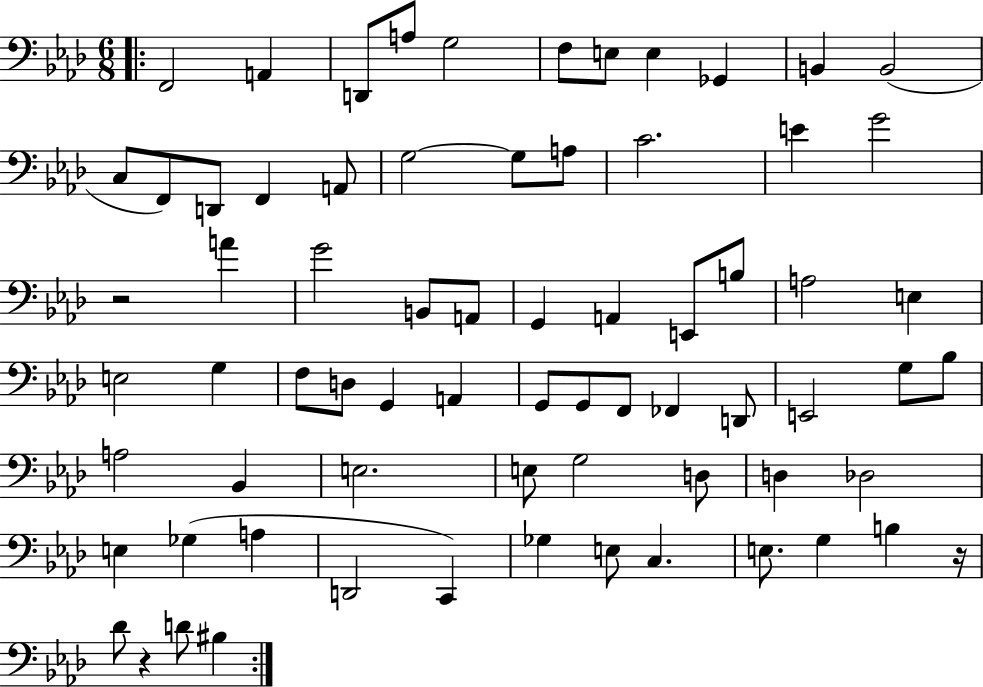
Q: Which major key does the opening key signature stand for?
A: Ab major